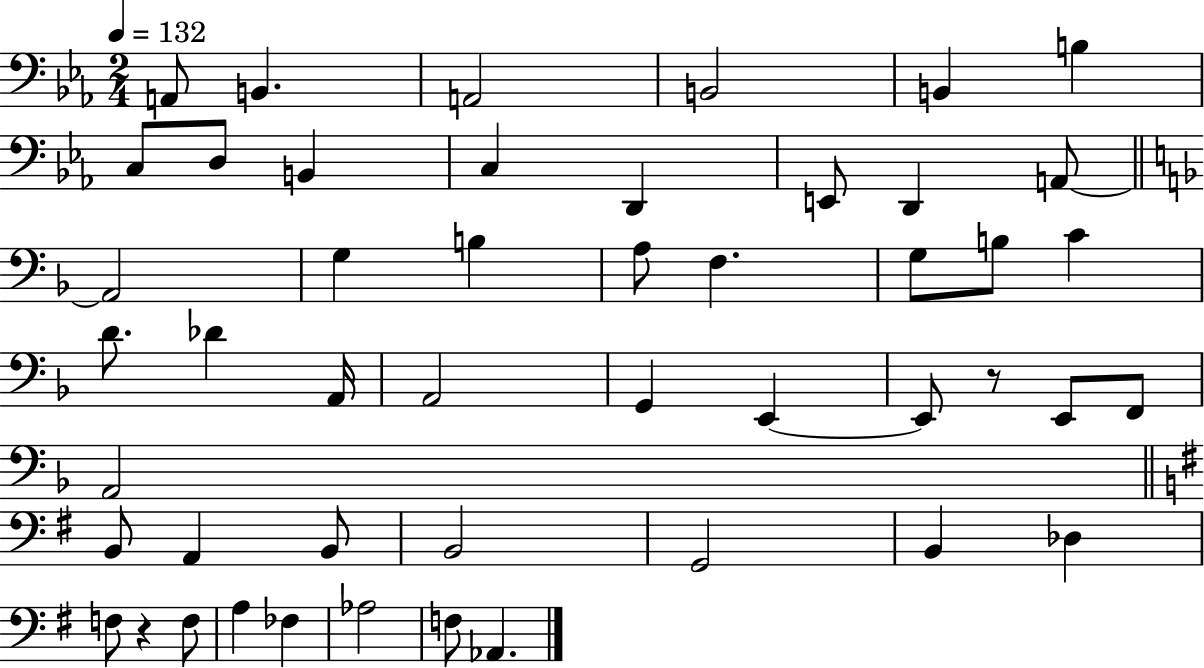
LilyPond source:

{
  \clef bass
  \numericTimeSignature
  \time 2/4
  \key ees \major
  \tempo 4 = 132
  a,8 b,4. | a,2 | b,2 | b,4 b4 | \break c8 d8 b,4 | c4 d,4 | e,8 d,4 a,8~ | \bar "||" \break \key f \major a,2 | g4 b4 | a8 f4. | g8 b8 c'4 | \break d'8. des'4 a,16 | a,2 | g,4 e,4~ | e,8 r8 e,8 f,8 | \break a,2 | \bar "||" \break \key g \major b,8 a,4 b,8 | b,2 | g,2 | b,4 des4 | \break f8 r4 f8 | a4 fes4 | aes2 | f8 aes,4. | \break \bar "|."
}